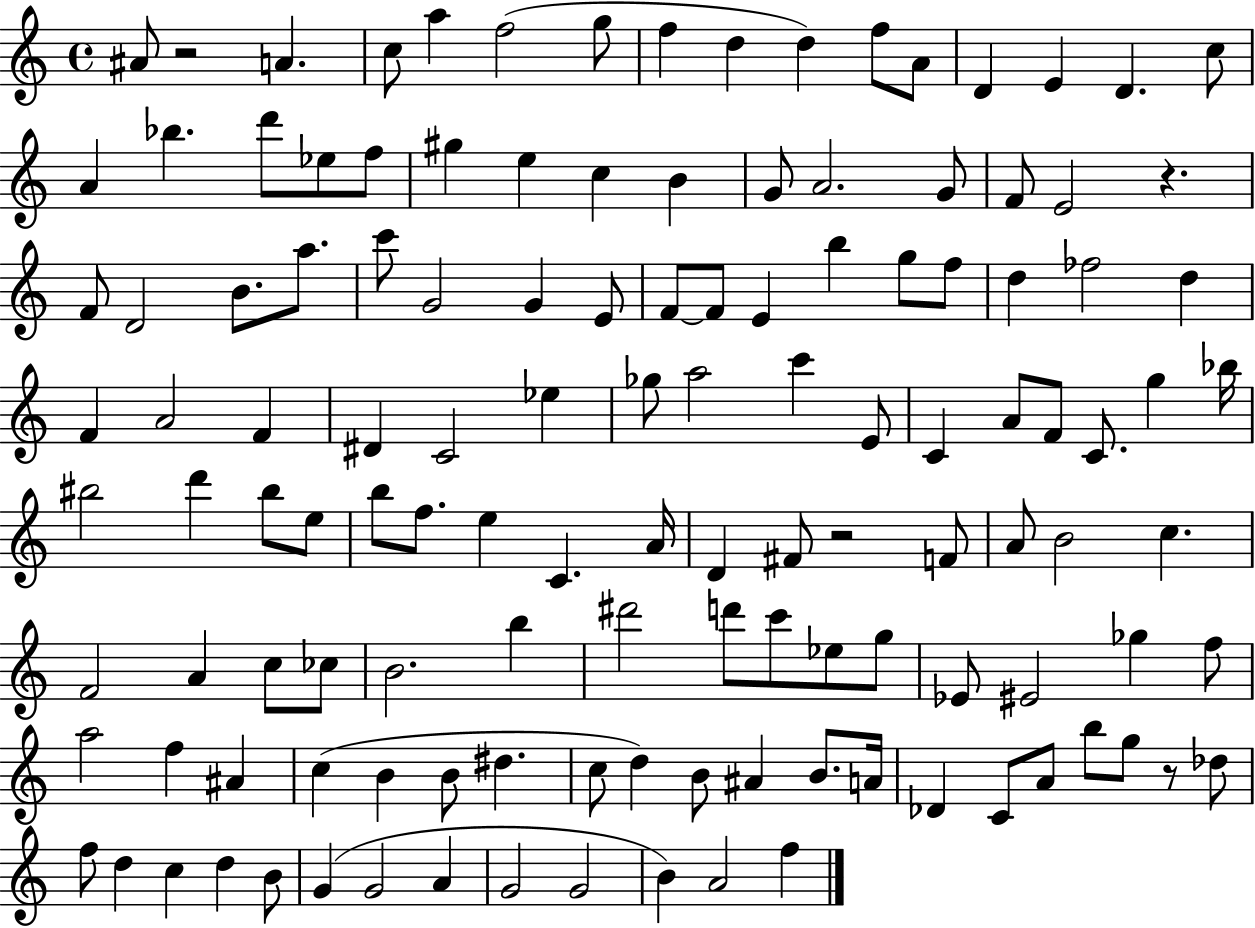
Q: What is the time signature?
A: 4/4